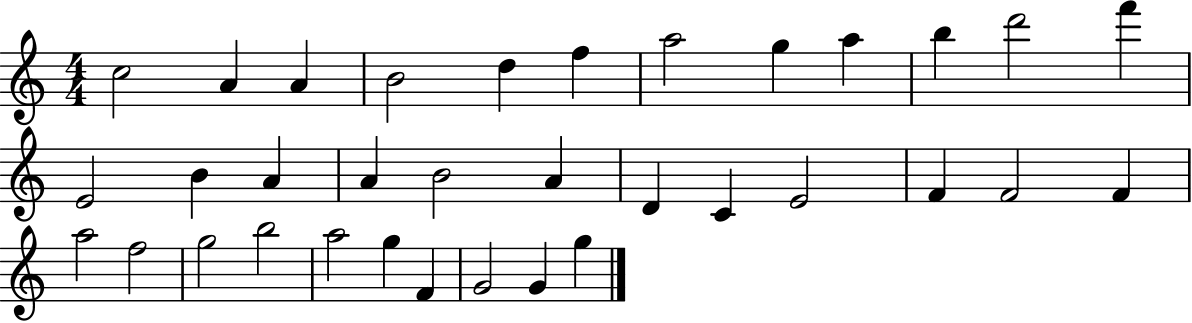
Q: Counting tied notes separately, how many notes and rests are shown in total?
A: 34